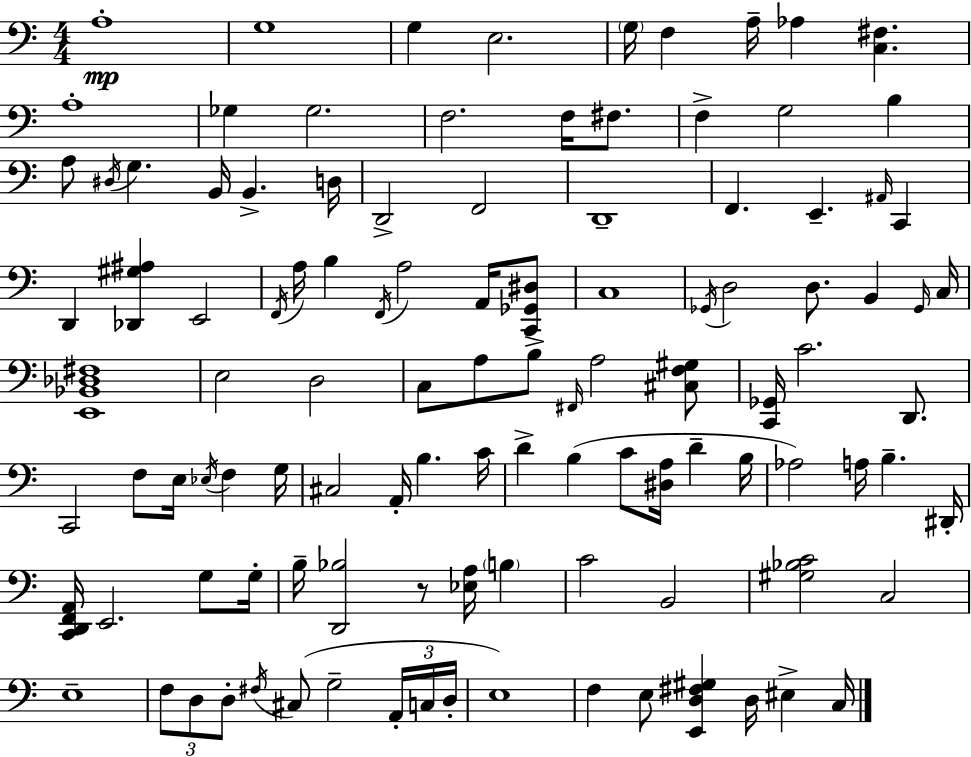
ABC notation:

X:1
T:
M:4/4
L:1/8
K:C clef=bass
!mp!.A,8 | G,8 | G,2 E,6 | G,/2 F,2 !tenuto!A,/2 _A,2 [C,^F,]3 |
.A,8 | _G,2 _G,6 | F,6 F,/2 ^F,3/2 | !accent!F,2 G,4 B,2 |
A, {/^D,/2} G,3 B,,/2 !accent!B,,3 =D,/2 | !accent!D,,4 F,,4 | !tenuto!D,,8 | F,,3 !tenuto!E,,3 {^A,,/2} C,,2 |
D,,2 [_D,,^G,^A,]2 E,,4 | {/F,,/2} A,/2 B,2 {/F,,/2} A,4 A,,/2 [C,,_G,,^D,] | C,8 | {/_G,,/2} D,4 D,3/2 B,,2 {_G,,/2} C,/2 |
[E,,_B,,_D,^F,]8 | E,4 D,4 | C, A, !accent!B, {^F,,/2} A,4 [^C,=F,^G,] | [C,,_G,,]/2 C6 D,,3/2 |
C,,4 F, E,/2 {/_E,/2} F,2 G,/2 | ^C,4 .A,,/2 B,3 =C/2 | !accent!D2 (B,2 C [^D,A,]/2 !tenuto!=D2 B,/2 | _A,4) =A,/2 !tenuto!B,3 .^D,,/2 |
[C,,D,,F,,A,,]/2 E,,6 G, .G,/2 | !tenuto!B,/2 [D,,_B,]4 z [_E,A,]/2 =B,2 | C4 B,,4 | [^G,_B,C]4 C,4 |
!tenuto!E,8 | (3F, D, .D, {/^F,/2} (^C, !tenuto!G,4 (3.A,,/2 =C,/2 .D,/2 | E,8) | F,2 E, [E,,D,^F,^G,]2 D,/2 !accent!^E,2 C,/2 |]